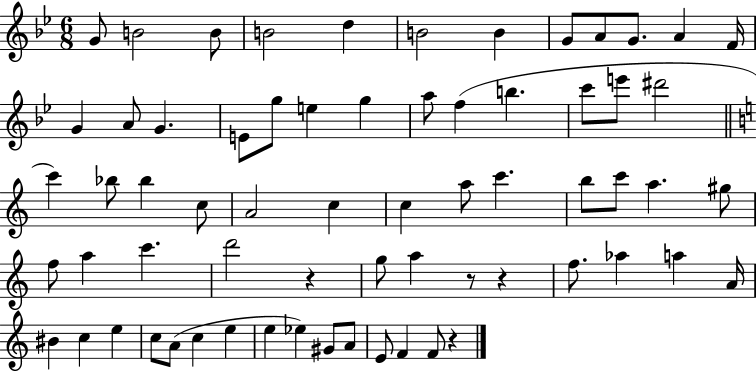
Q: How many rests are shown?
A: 4